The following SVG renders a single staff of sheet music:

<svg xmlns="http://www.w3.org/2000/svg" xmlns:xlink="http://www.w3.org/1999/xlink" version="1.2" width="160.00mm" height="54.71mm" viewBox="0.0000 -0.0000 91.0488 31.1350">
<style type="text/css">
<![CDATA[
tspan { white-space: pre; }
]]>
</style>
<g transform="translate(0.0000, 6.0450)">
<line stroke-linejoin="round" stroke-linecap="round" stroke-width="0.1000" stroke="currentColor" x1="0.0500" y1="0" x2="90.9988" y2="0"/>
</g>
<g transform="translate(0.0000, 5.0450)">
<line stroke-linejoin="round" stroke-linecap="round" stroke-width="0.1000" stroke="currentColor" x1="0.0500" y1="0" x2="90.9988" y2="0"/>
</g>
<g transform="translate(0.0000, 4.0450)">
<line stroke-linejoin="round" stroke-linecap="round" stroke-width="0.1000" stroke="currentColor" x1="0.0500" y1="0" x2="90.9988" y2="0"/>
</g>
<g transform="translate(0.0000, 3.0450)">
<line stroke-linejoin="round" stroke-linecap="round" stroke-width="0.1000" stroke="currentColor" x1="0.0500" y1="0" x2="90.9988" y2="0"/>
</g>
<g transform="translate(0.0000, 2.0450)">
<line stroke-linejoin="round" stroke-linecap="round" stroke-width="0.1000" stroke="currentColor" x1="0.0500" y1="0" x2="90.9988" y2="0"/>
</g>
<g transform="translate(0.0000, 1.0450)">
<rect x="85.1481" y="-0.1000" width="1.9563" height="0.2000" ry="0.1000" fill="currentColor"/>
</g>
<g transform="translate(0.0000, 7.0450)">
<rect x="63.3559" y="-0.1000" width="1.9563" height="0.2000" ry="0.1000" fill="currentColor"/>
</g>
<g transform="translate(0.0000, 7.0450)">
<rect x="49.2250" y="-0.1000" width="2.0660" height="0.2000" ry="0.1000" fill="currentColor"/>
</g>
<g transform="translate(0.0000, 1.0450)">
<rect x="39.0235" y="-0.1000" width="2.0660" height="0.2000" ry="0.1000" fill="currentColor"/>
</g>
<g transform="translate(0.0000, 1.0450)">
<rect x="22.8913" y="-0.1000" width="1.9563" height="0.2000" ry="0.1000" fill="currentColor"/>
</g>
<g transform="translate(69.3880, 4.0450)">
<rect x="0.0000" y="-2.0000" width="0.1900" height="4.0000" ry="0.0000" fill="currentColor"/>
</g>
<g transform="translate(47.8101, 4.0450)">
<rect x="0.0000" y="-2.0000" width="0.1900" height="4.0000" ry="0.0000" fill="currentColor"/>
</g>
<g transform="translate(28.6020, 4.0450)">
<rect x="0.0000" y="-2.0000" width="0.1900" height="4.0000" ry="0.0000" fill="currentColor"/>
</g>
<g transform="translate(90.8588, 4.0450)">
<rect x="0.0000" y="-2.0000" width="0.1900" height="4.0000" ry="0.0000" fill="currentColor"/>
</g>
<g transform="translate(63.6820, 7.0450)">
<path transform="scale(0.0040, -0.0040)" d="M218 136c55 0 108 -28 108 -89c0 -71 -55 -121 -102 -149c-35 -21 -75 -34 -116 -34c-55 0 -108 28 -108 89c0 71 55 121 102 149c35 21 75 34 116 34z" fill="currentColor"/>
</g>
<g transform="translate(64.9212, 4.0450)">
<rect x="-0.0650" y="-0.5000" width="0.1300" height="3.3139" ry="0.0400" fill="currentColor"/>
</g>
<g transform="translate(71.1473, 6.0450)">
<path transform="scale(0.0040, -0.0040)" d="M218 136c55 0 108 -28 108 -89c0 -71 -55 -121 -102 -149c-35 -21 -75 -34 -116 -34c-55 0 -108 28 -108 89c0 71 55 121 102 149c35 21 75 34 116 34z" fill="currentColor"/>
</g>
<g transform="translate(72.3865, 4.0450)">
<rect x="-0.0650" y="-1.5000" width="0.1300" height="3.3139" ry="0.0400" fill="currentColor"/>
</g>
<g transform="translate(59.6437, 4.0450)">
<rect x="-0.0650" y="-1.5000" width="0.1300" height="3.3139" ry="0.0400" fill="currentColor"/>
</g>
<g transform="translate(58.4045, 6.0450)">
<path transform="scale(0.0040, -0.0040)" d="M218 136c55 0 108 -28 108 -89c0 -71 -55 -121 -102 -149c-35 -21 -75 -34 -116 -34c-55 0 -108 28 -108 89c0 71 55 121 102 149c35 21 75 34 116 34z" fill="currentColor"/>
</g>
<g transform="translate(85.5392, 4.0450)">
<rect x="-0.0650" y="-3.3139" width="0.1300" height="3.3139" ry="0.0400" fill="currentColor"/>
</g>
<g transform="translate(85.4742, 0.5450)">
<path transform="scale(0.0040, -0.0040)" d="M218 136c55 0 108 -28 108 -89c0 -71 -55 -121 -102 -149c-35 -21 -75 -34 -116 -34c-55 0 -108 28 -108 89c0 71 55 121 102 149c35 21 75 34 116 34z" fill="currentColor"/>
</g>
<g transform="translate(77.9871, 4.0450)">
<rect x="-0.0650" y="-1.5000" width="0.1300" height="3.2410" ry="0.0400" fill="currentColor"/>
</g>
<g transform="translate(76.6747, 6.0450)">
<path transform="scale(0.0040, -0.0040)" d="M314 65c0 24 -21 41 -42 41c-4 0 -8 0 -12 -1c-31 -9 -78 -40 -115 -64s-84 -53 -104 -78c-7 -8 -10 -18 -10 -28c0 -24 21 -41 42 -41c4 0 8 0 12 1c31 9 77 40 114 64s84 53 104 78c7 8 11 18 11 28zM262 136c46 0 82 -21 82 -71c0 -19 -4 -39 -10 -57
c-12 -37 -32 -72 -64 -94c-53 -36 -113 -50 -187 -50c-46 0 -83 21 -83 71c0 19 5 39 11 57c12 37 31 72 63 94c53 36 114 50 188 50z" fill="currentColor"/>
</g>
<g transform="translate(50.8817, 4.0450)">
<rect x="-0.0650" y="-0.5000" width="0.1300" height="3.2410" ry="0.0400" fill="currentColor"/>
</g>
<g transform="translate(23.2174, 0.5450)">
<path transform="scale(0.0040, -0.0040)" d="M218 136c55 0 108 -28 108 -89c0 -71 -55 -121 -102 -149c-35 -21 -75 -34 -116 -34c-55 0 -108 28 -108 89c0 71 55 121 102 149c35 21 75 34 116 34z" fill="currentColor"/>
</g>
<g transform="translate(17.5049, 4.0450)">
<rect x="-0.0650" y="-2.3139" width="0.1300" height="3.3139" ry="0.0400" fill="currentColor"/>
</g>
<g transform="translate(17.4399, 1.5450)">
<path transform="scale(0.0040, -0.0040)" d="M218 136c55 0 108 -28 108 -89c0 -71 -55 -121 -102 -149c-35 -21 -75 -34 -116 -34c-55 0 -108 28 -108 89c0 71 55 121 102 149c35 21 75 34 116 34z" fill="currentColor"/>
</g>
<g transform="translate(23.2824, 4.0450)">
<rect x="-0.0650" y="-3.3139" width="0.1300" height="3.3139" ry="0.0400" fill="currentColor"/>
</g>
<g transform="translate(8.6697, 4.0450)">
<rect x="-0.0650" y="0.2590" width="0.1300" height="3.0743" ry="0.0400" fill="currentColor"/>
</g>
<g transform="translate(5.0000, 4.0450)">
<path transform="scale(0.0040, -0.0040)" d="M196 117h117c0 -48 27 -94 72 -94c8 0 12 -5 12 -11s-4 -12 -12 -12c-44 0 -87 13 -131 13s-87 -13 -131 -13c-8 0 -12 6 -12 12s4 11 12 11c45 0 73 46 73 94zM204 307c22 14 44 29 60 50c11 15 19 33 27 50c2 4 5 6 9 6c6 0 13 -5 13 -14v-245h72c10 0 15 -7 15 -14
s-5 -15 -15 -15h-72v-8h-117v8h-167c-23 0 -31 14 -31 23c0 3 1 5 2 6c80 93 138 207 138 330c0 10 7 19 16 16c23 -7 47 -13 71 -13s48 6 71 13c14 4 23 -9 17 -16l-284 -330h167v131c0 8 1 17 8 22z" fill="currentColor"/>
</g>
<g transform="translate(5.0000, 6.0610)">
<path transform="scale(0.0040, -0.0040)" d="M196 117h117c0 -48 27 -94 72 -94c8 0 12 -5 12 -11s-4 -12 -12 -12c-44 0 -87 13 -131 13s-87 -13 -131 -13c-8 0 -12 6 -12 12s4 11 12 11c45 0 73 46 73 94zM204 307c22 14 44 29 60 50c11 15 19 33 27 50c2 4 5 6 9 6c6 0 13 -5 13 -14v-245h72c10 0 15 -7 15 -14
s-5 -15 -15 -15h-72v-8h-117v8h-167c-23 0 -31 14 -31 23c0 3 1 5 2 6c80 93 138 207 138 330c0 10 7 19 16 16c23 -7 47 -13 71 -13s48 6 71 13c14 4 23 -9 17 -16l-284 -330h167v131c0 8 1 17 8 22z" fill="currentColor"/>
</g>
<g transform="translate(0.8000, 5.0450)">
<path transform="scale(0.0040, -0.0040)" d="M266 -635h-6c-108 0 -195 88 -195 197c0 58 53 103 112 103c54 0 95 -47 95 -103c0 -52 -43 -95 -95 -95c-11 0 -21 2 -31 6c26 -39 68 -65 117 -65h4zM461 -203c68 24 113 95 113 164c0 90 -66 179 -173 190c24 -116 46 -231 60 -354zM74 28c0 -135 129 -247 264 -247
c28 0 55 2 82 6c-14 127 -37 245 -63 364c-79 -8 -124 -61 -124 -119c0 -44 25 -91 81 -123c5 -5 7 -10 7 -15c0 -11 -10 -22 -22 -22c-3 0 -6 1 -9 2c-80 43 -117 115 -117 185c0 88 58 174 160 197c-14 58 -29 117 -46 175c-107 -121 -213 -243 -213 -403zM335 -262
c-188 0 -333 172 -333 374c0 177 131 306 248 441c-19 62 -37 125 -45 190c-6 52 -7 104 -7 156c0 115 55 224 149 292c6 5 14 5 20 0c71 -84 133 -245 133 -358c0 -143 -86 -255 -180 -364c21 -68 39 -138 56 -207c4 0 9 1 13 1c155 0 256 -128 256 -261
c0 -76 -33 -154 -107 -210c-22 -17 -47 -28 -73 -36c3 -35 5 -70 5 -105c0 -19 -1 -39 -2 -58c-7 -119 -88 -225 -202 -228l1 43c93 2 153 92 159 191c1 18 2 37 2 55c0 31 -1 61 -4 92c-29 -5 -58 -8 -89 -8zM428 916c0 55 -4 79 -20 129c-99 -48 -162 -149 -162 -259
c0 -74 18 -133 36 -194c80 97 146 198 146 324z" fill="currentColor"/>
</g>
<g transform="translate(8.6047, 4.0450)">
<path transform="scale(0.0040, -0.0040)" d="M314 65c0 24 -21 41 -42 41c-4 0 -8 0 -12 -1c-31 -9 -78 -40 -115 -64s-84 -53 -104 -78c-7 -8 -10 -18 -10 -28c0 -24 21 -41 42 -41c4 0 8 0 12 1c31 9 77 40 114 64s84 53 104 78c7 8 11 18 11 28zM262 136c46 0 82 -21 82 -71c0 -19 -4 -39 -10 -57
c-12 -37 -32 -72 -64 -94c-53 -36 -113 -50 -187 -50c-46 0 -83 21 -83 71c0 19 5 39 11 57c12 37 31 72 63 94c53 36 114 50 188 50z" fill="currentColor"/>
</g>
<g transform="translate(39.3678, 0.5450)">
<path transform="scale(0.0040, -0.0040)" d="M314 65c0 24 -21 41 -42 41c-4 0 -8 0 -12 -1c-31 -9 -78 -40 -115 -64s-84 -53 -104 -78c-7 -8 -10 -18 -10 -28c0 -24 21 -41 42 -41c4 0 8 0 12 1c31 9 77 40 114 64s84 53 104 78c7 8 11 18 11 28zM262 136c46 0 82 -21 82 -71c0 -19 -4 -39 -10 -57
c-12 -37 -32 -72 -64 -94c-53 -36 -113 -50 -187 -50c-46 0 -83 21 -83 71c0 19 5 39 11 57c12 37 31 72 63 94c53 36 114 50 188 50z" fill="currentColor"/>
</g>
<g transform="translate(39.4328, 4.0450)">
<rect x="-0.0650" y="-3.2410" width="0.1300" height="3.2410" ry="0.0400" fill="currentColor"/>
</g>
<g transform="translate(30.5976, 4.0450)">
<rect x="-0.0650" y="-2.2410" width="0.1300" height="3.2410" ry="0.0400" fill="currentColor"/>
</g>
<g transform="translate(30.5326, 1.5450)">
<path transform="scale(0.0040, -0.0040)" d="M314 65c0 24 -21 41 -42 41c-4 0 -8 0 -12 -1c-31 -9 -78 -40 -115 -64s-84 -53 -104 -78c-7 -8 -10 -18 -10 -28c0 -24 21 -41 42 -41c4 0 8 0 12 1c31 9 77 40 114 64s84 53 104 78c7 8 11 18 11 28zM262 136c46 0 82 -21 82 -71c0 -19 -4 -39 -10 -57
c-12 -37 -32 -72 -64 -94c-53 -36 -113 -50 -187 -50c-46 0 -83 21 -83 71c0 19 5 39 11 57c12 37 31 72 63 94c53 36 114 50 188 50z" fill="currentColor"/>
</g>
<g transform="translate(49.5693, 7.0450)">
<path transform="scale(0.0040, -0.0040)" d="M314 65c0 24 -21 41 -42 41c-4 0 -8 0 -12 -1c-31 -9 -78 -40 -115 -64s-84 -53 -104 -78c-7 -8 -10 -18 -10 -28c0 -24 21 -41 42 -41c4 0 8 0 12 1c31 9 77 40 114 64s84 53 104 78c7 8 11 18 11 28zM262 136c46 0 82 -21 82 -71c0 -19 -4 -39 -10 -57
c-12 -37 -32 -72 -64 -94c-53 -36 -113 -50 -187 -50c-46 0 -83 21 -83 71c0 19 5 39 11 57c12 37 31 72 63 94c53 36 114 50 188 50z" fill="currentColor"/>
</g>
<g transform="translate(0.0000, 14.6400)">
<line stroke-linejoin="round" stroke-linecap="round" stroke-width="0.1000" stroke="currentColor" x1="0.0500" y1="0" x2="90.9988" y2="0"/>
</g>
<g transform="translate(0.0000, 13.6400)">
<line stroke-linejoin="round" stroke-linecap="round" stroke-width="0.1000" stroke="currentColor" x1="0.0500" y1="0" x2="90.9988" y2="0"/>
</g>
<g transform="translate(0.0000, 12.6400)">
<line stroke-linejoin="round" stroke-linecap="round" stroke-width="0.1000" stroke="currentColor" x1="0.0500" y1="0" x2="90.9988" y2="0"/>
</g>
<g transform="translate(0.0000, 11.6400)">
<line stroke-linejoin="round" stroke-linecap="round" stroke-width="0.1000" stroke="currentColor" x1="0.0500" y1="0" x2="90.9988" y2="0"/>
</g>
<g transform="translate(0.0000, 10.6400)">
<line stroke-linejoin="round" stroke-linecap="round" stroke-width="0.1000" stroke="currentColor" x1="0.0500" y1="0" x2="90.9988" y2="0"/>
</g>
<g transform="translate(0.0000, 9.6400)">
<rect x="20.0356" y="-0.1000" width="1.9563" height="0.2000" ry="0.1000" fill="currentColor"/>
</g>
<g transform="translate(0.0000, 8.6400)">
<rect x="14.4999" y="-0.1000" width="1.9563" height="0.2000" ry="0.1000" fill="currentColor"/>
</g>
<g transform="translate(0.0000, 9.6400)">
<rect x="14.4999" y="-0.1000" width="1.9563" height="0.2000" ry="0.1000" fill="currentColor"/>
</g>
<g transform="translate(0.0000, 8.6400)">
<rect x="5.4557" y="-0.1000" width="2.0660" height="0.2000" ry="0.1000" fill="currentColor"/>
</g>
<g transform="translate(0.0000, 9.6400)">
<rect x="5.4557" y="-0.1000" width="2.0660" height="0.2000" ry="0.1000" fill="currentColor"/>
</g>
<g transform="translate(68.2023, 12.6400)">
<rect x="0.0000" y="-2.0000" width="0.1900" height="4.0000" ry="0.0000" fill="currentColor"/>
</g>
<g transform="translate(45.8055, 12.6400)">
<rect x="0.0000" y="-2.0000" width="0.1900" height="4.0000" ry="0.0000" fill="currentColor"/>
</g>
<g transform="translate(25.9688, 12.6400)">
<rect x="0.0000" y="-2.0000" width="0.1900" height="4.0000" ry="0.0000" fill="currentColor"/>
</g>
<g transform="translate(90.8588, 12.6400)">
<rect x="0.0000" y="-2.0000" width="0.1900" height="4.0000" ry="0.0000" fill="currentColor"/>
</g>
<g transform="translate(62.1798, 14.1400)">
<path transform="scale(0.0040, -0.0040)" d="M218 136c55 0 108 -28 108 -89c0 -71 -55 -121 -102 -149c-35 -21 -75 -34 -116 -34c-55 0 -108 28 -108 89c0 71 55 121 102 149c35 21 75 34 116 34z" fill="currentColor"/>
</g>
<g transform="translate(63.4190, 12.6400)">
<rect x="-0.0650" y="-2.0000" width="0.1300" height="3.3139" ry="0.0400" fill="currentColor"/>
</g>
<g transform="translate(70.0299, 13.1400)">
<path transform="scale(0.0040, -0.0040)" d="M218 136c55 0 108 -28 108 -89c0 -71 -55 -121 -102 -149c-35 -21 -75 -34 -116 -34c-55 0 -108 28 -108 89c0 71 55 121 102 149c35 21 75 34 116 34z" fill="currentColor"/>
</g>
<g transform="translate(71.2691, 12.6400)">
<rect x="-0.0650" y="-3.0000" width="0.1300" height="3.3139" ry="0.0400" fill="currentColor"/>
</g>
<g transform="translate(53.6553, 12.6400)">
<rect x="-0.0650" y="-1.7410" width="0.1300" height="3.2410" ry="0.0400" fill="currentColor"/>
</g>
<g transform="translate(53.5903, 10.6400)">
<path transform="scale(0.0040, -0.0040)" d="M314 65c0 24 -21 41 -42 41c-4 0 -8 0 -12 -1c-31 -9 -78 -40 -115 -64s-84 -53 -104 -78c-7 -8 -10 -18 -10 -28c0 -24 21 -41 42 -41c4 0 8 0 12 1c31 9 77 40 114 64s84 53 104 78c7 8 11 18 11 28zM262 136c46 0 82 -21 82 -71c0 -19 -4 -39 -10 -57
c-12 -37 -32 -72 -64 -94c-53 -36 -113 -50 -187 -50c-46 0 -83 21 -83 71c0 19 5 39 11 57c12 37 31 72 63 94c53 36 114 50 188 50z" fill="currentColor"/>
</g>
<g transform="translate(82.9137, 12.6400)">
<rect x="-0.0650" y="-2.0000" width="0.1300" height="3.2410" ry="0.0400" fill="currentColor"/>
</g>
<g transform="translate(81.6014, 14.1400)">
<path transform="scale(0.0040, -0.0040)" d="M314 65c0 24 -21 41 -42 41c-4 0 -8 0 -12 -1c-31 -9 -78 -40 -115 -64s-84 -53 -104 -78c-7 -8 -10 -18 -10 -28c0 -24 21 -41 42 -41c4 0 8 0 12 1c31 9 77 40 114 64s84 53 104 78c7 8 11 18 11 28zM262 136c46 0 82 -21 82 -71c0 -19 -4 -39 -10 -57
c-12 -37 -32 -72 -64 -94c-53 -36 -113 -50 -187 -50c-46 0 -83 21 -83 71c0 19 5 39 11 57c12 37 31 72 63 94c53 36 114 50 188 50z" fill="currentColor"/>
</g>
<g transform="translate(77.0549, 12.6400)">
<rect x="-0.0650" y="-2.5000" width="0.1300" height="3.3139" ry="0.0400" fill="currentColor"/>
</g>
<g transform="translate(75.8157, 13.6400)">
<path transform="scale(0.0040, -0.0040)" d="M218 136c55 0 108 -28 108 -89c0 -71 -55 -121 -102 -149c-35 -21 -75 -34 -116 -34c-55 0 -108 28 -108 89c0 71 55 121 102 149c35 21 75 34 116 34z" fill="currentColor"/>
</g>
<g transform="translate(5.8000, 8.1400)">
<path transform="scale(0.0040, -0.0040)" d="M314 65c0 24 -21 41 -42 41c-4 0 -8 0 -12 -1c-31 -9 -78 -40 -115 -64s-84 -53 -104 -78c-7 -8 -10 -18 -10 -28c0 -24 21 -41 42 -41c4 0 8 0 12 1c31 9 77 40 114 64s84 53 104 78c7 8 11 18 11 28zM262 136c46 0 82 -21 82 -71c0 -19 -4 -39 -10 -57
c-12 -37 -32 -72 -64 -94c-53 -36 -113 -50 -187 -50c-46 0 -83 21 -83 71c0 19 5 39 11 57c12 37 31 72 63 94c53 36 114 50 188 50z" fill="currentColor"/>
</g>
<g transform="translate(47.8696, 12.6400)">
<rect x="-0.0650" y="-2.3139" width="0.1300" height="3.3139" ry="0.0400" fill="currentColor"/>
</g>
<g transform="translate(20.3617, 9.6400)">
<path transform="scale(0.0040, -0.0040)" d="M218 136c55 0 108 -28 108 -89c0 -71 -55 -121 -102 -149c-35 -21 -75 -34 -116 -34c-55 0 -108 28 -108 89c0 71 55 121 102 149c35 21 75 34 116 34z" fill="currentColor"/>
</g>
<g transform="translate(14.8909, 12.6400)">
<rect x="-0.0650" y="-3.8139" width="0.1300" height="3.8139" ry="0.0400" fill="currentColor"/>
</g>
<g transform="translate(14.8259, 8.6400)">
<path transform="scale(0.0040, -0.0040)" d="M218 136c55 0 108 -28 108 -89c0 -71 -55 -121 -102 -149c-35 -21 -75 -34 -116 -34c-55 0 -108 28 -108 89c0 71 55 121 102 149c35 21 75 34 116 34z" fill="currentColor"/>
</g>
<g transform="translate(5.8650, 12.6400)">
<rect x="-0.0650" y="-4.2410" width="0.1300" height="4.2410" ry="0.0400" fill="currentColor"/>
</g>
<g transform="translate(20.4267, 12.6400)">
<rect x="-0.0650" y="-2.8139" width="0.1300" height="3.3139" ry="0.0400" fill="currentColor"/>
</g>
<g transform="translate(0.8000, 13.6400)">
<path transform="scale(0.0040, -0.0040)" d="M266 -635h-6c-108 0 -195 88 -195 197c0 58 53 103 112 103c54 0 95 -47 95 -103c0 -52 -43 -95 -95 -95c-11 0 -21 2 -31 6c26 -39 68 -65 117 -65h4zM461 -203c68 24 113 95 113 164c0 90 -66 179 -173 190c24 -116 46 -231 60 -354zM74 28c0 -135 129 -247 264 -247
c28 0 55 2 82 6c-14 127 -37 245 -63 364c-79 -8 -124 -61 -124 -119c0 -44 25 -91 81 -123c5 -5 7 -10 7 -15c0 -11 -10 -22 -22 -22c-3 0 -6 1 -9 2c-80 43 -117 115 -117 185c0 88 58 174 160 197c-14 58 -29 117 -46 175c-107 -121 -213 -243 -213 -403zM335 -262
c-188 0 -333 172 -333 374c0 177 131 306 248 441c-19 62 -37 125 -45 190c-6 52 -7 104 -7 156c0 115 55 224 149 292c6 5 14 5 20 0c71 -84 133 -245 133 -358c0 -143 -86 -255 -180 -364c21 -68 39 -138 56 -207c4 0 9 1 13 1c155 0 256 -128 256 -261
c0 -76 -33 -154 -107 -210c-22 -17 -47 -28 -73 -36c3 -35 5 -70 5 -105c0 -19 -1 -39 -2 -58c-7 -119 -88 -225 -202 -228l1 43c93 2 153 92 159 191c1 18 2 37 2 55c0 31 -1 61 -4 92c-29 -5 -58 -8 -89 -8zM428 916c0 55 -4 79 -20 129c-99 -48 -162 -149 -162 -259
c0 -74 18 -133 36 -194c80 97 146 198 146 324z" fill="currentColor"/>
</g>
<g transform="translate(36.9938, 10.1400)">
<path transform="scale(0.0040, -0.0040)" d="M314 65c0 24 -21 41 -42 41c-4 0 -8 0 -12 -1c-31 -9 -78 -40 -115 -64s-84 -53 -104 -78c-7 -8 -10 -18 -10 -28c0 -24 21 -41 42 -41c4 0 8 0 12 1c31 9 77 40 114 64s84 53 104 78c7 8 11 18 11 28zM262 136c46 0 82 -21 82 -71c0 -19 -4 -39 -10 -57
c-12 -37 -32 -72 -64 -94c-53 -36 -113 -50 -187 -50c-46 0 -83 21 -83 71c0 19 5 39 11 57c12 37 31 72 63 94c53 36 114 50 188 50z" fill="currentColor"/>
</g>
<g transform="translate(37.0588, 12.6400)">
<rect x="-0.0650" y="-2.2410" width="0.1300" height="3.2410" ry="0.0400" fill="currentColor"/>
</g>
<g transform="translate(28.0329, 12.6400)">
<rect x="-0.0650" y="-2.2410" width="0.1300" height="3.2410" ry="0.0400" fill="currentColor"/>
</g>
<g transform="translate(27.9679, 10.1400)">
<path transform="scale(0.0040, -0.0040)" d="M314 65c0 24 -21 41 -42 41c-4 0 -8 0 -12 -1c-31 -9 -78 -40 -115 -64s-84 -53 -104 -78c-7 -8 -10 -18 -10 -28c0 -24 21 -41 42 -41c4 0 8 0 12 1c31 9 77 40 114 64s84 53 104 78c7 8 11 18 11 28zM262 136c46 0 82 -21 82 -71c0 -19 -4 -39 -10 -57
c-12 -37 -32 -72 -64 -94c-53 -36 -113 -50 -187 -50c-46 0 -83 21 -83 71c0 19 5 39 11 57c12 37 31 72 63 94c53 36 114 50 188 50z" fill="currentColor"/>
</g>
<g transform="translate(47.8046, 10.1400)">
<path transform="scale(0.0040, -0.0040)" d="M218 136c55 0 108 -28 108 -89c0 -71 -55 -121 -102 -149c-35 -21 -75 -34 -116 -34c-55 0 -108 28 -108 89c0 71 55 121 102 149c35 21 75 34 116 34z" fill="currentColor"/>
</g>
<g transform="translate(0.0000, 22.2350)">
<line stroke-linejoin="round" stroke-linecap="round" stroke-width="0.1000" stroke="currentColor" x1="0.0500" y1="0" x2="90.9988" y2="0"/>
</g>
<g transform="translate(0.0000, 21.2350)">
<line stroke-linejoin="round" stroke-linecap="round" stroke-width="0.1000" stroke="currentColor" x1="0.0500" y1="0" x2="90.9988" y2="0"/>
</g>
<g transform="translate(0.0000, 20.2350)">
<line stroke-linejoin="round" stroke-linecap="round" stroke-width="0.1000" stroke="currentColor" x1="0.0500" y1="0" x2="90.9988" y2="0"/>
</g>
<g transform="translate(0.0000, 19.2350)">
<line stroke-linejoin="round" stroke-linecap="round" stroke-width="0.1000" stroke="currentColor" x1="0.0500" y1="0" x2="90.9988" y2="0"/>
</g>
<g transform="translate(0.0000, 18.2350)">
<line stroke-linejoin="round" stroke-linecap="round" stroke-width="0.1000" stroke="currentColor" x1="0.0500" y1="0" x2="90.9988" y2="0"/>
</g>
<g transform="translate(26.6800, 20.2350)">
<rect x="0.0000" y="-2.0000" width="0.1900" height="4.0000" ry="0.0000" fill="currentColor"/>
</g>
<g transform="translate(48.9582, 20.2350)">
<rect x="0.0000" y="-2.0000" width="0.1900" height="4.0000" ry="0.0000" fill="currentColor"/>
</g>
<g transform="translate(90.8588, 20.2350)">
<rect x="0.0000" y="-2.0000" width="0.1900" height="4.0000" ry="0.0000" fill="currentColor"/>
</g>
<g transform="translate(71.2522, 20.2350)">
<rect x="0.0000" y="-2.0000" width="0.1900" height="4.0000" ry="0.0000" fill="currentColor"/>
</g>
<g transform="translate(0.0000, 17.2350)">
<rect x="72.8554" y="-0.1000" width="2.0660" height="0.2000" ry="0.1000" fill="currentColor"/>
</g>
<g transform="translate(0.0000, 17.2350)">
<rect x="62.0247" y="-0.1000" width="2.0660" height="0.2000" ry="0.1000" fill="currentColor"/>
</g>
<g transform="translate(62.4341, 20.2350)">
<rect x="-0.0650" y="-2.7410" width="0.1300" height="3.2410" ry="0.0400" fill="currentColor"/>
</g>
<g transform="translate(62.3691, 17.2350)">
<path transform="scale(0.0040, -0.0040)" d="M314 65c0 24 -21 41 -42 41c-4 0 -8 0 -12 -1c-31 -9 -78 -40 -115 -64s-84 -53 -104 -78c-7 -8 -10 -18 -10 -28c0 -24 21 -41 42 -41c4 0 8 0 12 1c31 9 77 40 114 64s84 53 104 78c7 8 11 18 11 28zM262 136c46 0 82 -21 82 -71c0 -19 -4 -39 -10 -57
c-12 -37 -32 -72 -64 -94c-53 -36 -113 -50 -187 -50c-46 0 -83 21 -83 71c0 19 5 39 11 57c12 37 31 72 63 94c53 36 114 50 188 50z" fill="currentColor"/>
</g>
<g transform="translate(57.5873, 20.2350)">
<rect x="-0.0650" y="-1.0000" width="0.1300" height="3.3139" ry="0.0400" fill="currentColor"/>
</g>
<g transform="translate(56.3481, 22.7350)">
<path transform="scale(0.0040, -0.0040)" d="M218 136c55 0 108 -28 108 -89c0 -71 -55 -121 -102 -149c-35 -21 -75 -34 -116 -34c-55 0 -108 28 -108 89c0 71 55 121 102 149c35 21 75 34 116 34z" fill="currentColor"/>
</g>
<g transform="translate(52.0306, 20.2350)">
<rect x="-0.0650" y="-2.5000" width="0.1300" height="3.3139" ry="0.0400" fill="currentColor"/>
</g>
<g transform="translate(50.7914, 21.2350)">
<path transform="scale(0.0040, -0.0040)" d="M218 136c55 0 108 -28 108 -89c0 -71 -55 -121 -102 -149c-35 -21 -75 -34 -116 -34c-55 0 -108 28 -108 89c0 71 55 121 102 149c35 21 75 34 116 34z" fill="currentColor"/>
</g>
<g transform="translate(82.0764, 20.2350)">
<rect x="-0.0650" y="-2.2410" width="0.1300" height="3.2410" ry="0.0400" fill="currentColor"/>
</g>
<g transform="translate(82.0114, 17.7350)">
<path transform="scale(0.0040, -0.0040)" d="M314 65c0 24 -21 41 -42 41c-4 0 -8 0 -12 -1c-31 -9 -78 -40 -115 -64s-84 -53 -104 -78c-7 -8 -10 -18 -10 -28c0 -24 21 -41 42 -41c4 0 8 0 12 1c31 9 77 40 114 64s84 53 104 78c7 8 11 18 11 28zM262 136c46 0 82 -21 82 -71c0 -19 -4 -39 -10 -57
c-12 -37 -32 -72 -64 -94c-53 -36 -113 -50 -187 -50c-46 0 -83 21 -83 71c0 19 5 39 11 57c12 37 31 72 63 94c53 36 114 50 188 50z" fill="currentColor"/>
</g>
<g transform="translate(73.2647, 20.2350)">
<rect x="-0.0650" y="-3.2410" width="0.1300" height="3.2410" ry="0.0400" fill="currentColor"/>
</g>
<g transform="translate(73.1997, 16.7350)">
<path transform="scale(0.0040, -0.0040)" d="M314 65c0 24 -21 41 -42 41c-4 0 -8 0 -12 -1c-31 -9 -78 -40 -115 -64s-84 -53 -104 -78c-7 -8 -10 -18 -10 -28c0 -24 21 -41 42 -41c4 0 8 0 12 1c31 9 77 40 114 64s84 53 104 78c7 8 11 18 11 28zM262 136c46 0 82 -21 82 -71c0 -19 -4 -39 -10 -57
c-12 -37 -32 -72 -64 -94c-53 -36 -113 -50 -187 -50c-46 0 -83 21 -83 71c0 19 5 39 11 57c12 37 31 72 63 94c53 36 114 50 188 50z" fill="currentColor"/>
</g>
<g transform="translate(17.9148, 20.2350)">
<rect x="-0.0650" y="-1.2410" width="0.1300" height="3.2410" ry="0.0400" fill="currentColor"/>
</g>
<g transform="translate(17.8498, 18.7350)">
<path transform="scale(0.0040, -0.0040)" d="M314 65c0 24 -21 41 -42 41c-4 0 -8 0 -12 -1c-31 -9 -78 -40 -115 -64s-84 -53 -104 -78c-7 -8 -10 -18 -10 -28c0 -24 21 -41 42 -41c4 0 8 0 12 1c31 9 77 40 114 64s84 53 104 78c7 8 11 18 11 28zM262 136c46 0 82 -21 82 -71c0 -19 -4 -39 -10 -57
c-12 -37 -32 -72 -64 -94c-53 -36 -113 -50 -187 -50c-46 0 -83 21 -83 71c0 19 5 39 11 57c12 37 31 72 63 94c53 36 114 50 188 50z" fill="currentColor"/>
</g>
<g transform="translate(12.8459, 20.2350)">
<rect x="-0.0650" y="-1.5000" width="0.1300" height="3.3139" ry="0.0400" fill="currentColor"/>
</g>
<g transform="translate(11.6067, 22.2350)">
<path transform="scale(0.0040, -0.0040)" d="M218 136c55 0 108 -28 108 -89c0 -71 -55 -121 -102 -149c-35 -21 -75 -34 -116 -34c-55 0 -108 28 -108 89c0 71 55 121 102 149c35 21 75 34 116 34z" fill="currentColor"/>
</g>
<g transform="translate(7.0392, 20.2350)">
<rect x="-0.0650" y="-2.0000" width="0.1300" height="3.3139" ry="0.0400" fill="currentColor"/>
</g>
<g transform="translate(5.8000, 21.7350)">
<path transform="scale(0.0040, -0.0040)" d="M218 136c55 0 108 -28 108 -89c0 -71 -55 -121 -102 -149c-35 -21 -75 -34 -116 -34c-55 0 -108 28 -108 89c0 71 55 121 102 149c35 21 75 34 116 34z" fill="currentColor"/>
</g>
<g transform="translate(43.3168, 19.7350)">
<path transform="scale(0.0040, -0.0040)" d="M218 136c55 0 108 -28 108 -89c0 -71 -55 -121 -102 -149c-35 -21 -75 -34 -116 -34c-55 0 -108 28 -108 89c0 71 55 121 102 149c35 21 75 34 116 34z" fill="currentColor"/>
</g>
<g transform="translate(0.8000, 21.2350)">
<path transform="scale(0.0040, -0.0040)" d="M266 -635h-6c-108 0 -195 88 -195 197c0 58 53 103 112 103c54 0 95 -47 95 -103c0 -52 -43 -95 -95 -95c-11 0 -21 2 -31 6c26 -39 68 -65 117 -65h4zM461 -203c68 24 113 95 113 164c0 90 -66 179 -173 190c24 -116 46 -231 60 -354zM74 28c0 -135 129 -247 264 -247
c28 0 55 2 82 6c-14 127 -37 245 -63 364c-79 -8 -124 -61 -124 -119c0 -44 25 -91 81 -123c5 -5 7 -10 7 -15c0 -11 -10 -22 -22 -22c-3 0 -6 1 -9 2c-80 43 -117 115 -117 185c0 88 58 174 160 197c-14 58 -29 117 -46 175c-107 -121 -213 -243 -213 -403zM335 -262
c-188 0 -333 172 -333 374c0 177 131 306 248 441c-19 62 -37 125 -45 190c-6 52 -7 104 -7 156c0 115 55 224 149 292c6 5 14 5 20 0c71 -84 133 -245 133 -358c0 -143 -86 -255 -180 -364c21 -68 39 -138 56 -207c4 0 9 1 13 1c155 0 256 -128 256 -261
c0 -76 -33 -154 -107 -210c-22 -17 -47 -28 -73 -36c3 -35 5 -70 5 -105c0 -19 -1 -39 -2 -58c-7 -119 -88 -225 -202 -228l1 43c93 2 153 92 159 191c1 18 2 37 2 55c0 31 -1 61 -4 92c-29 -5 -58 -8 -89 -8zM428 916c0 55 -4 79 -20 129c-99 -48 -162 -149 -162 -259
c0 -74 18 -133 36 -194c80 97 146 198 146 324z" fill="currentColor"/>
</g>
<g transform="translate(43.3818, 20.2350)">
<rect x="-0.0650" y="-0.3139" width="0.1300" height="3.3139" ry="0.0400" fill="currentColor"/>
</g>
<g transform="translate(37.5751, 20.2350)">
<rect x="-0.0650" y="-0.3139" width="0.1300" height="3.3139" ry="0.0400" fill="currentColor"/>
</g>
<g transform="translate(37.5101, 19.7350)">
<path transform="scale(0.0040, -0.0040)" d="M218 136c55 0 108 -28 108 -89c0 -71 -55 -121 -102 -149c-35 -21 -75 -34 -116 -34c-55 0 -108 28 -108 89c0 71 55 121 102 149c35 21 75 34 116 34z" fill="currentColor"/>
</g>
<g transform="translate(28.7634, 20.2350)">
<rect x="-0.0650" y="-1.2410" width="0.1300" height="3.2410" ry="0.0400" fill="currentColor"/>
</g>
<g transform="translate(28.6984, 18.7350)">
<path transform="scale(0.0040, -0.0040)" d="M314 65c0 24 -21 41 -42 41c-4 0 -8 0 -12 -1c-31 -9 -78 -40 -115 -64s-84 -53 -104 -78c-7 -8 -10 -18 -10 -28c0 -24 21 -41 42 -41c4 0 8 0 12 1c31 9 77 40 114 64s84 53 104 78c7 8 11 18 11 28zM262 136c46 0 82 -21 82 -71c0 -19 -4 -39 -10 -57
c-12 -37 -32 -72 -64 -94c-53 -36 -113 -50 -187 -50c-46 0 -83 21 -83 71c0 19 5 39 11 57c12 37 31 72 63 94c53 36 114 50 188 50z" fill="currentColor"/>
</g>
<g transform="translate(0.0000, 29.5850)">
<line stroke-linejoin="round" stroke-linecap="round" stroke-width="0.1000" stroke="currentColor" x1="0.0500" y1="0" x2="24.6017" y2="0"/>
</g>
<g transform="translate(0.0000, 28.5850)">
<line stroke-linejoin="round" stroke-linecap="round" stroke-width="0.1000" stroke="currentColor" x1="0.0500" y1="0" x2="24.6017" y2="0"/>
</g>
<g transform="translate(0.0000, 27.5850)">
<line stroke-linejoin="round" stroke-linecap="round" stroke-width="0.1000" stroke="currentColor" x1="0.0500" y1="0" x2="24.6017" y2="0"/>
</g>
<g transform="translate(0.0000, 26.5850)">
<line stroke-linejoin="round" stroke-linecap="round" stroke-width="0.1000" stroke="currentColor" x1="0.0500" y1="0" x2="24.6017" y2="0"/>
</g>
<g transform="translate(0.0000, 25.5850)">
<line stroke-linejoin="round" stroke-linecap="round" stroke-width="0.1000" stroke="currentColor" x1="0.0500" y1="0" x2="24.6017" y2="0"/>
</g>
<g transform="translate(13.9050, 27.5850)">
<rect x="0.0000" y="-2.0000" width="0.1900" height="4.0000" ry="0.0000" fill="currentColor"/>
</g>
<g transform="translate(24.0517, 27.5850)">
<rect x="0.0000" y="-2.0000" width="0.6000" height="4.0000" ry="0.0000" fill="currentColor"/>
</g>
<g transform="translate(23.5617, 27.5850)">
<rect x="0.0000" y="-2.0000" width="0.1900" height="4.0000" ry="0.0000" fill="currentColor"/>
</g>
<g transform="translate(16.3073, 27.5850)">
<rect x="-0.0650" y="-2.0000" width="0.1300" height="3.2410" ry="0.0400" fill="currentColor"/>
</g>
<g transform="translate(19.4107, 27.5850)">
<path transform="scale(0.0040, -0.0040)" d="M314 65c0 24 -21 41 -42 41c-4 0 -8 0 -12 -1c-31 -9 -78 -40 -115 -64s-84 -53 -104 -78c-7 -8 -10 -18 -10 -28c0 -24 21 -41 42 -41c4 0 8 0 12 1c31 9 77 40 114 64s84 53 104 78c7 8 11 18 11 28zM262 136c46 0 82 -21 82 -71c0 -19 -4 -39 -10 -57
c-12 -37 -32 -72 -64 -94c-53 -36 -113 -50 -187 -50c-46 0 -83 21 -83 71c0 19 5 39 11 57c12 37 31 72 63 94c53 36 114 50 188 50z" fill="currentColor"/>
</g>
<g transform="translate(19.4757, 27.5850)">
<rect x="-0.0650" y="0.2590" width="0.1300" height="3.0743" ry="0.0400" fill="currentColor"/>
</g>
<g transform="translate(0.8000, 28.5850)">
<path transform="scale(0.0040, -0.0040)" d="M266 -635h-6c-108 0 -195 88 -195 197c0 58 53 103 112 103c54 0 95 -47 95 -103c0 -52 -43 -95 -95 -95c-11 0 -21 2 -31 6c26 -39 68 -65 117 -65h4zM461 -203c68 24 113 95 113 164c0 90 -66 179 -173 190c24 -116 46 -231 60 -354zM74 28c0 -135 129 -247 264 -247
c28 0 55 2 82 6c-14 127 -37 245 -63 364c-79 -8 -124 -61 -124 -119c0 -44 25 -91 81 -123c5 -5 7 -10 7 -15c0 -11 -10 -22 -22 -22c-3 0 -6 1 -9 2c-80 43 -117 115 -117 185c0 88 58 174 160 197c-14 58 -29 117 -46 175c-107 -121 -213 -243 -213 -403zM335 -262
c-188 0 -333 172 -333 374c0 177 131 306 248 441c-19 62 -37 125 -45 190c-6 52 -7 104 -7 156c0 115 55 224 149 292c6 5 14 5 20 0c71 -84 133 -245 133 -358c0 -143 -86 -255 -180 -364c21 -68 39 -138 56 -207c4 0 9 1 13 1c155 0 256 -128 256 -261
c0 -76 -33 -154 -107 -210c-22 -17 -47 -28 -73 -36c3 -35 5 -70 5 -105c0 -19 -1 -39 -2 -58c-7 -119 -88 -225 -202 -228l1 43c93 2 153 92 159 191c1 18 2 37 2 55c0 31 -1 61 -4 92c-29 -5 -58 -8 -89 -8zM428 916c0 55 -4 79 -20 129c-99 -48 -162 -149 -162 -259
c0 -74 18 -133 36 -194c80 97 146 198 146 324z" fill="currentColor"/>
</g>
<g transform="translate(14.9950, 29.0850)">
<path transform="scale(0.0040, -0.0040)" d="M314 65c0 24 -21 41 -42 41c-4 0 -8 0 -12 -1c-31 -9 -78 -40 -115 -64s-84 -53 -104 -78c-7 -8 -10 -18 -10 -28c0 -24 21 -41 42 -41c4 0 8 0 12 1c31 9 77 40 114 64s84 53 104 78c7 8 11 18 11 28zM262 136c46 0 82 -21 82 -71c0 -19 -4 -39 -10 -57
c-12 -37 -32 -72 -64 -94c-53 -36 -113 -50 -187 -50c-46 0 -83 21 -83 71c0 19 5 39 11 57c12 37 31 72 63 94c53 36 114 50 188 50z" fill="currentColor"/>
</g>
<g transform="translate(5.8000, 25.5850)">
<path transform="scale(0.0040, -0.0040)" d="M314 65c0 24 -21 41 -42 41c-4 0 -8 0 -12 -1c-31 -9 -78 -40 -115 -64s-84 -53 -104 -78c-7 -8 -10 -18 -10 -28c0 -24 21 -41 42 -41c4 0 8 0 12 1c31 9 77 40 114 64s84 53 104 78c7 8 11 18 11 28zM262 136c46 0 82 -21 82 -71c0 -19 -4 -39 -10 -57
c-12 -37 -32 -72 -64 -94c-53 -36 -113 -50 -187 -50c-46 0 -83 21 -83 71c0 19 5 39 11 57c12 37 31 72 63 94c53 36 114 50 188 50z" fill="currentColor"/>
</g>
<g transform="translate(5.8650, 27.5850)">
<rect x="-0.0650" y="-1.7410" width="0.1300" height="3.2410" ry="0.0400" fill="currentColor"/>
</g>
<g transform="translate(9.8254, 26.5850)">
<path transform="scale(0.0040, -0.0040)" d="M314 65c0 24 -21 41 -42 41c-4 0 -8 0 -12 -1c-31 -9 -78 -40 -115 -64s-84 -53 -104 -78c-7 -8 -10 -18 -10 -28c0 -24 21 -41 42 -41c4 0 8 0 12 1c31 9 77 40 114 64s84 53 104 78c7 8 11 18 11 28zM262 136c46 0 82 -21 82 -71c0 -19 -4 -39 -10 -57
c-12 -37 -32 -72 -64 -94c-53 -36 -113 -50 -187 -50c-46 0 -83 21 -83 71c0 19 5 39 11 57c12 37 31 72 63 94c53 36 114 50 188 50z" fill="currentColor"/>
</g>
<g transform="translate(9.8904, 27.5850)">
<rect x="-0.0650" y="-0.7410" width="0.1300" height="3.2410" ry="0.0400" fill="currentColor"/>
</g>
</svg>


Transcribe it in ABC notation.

X:1
T:
M:4/4
L:1/8
K:C
B4 g2 b2 | g4 b4 | C4 E2 C2 | E2 E4 b2 |
d'4 c'2 a2 | g4 g4 | g2 f4 F2 | A2 G2 F4 |
F2 E2 e4 | e4 c2 c2 | G2 D2 a4 | b4 g4 |
f4 d4 | F4 B4 |]